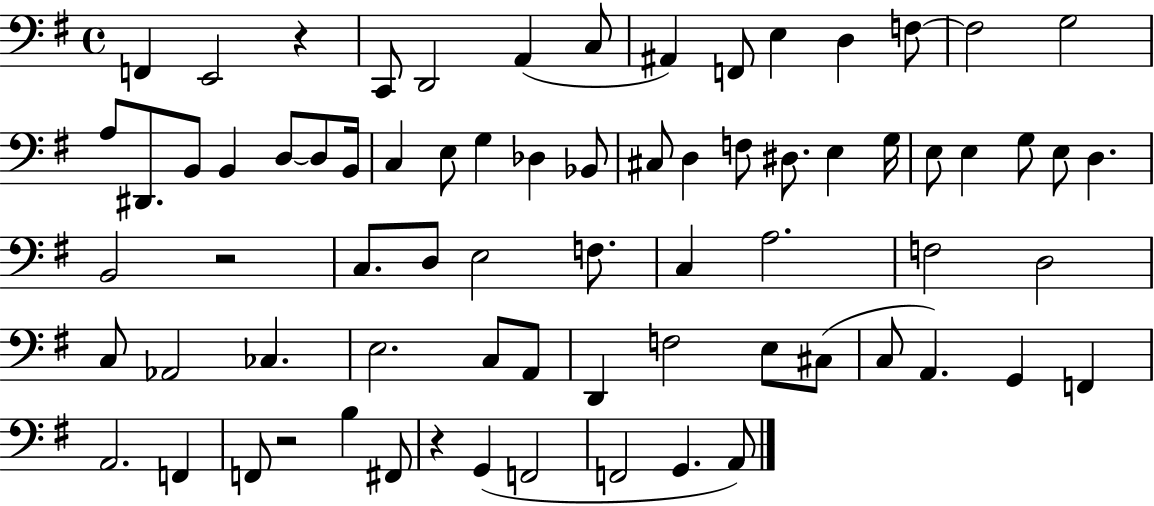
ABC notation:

X:1
T:
M:C
L:1/8
K:G clef=bass
=F,,2 E,,4 z2 | C,, D,,4 (A,,2 C, | ^A,,2) =F,, E,2 D,2 =F,- | =F,4 G,4 |
A, ^D,,3/2 B,, B,,2 =D,- =D, B,,/2 | C,2 E, G,2 _D,2 _B,, | ^C, D,2 =F, ^D,3/2 E,2 G,/2 | E, E,2 G, E, D,3 |
B,,4 z4 | C,3/2 D, E,4 =F,3/2 | C,2 A,6 | =F,4 D,4 |
C, _A,,4 _C,3 | E,6 C, A,, | D,,2 =F,4 E, (^C, | C, A,,3) G,,2 =F,,2 |
A,,6 =F,,2 | =F,, z4 B,2 ^F,, | z2 (G,,2 =F,,4 | =F,,4 G,,3 A,,) |]